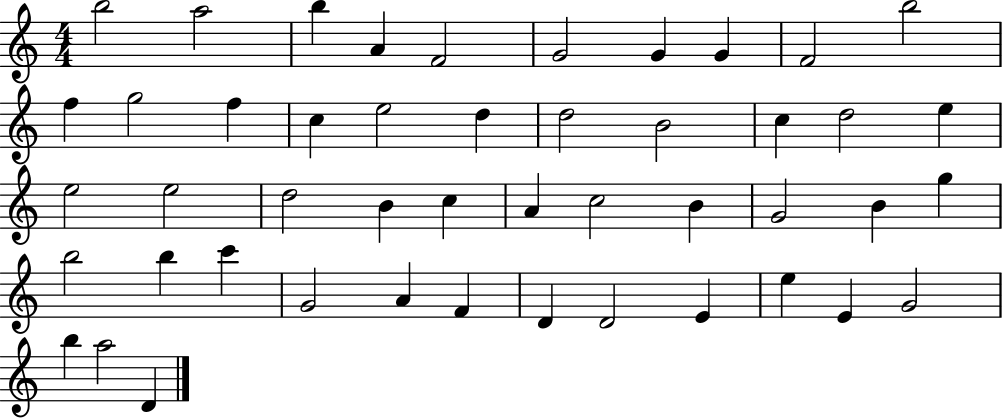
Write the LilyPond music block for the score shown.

{
  \clef treble
  \numericTimeSignature
  \time 4/4
  \key c \major
  b''2 a''2 | b''4 a'4 f'2 | g'2 g'4 g'4 | f'2 b''2 | \break f''4 g''2 f''4 | c''4 e''2 d''4 | d''2 b'2 | c''4 d''2 e''4 | \break e''2 e''2 | d''2 b'4 c''4 | a'4 c''2 b'4 | g'2 b'4 g''4 | \break b''2 b''4 c'''4 | g'2 a'4 f'4 | d'4 d'2 e'4 | e''4 e'4 g'2 | \break b''4 a''2 d'4 | \bar "|."
}